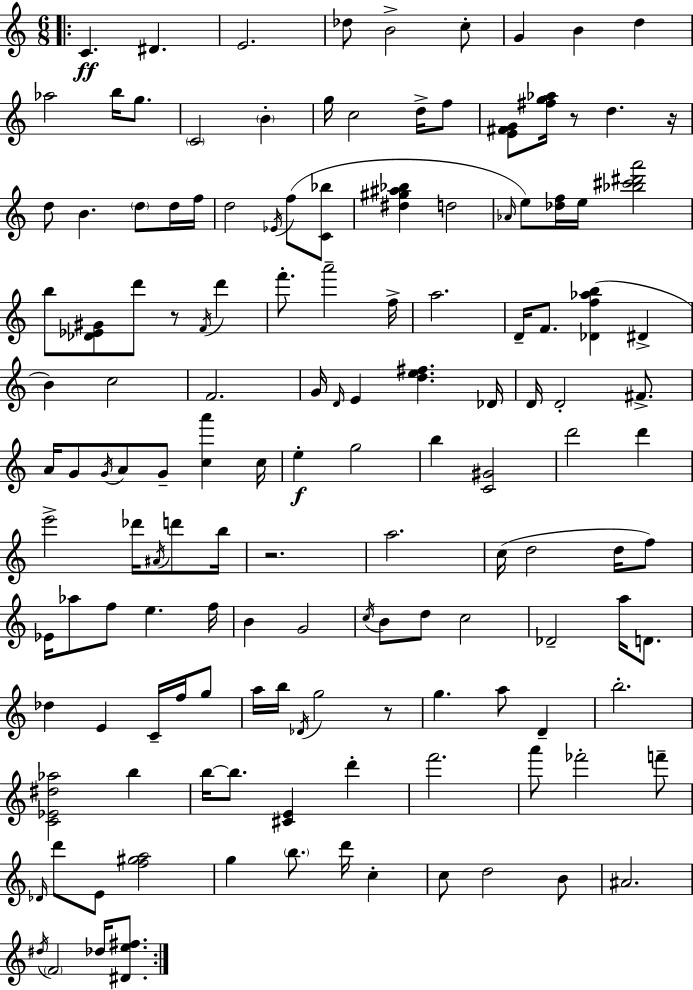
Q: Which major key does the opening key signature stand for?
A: C major